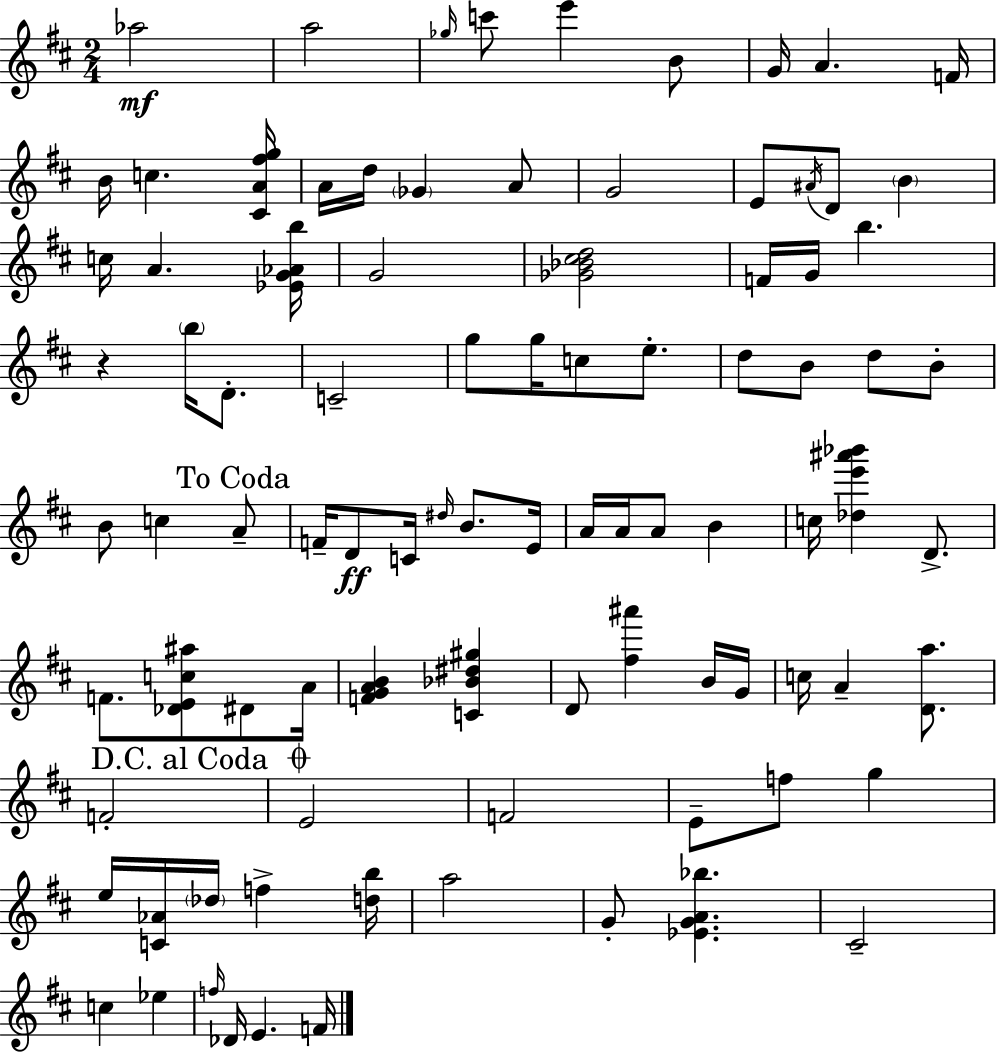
{
  \clef treble
  \numericTimeSignature
  \time 2/4
  \key d \major
  aes''2\mf | a''2 | \grace { ges''16 } c'''8 e'''4 b'8 | g'16 a'4. f'16 | \break b'16 c''4. <cis' a' fis'' g''>16 | a'16 d''16 \parenthesize ges'4 a'8 | g'2 | e'8 \acciaccatura { ais'16 } d'8 \parenthesize b'4 | \break c''16 a'4. <ees' g' aes' b''>16 | g'2 | <ges' bes' cis'' d''>2 | f'16 g'16 b''4. | \break r4 \parenthesize b''16 d'8.-. | c'2-- | g''8 g''16 c''8 e''8.-. | d''8 b'8 d''8 b'8-. | \break b'8 c''4 a'8-- | \once \override Score.RehearsalMark.break-visibility = #begin-of-line-invisible \once \override Score.RehearsalMark.self-alignment-X = #RIGHT \mark "To Coda" f'16-- d'8\ff c'16 \grace { dis''16 } b'8. e'16 | a'16 a'16 a'8 b'4 | c''16 <des'' e''' ais''' bes'''>4 d'8.-> | \break f'8. <des' e' c'' ais''>8 dis'8 a'16 | <f' g' a' b'>4 <c' bes' dis'' gis''>4 | d'8 <fis'' ais'''>4 b'16 g'16 | c''16 a'4-- <d' a''>8. | \break f'2-. | \once \override Score.RehearsalMark.break-visibility = #begin-of-line-invisible \once \override Score.RehearsalMark.self-alignment-X = #RIGHT \mark "D.C. al Coda" <>^\markup { \musicglyph "scripts.coda" } e'2 | f'2 | e'8-- f''8 g''4 | \break e''16 <c' aes'>16 \parenthesize des''16 f''4-> <d'' b''>16 | a''2 | g'8-. <ees' g' a' bes''>4. | cis'2-- | \break c''4 ees''4 | \grace { f''16 } des'16 e'4. f'16 | \bar "|."
}